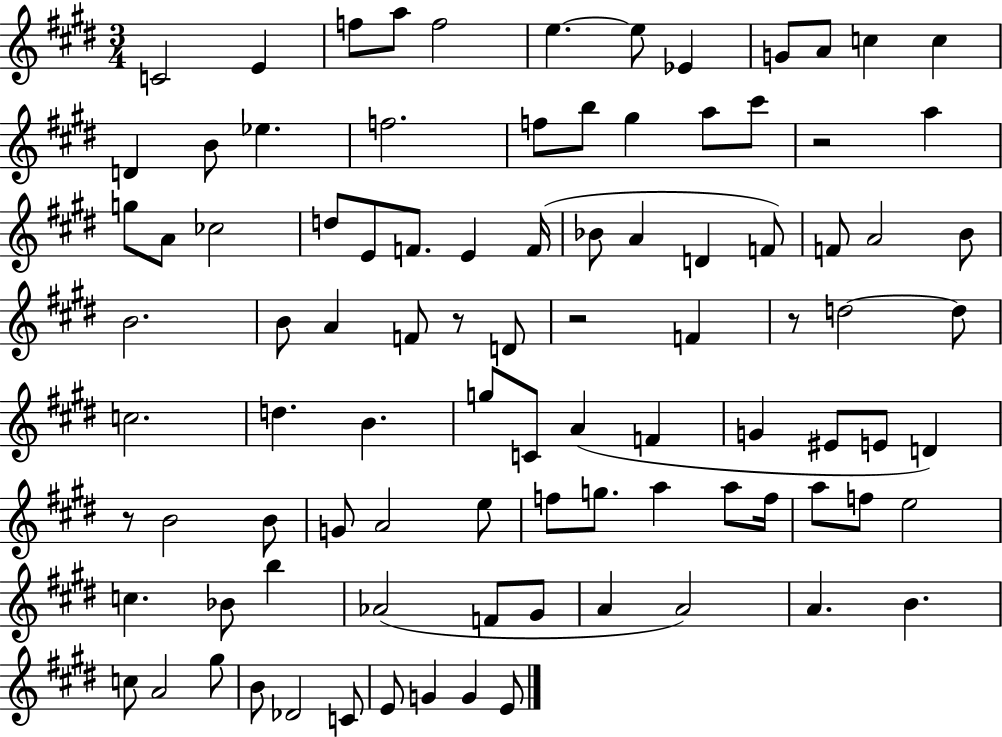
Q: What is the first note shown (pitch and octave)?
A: C4